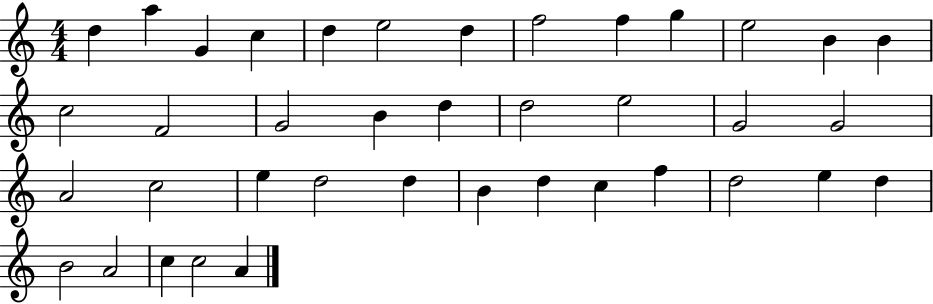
D5/q A5/q G4/q C5/q D5/q E5/h D5/q F5/h F5/q G5/q E5/h B4/q B4/q C5/h F4/h G4/h B4/q D5/q D5/h E5/h G4/h G4/h A4/h C5/h E5/q D5/h D5/q B4/q D5/q C5/q F5/q D5/h E5/q D5/q B4/h A4/h C5/q C5/h A4/q